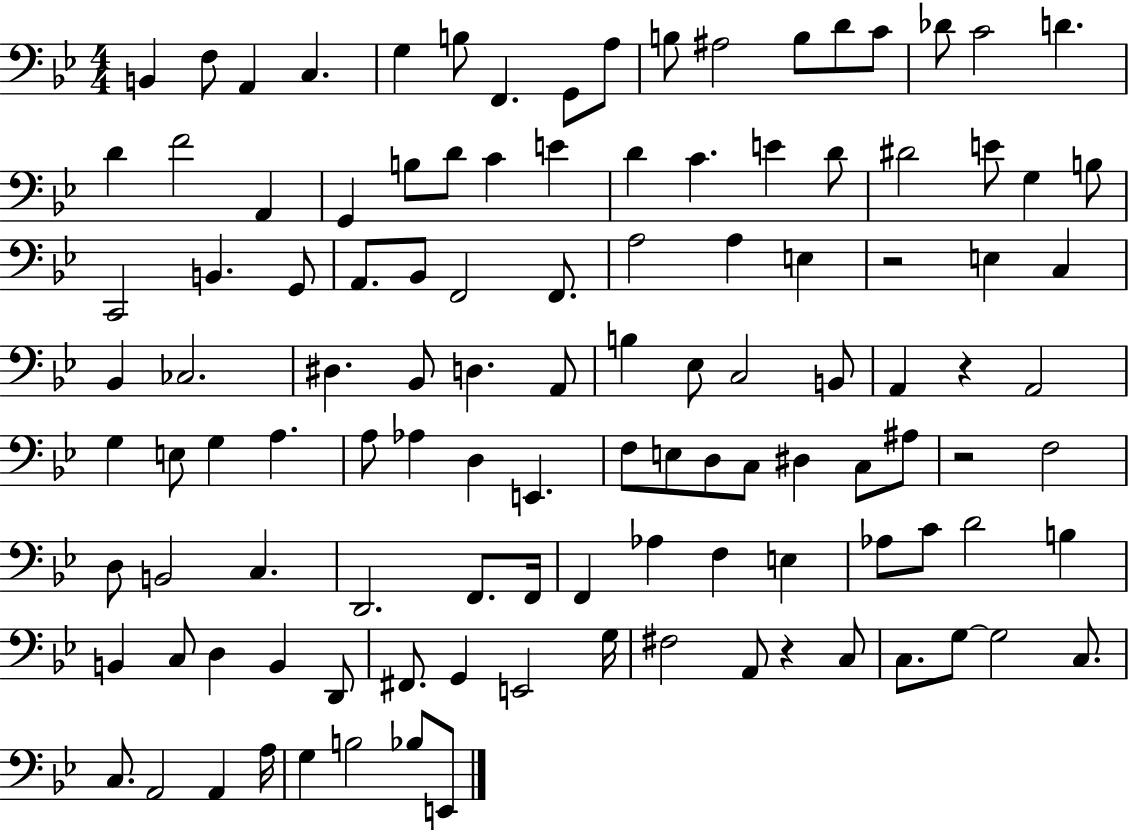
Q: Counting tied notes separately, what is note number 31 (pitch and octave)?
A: E4